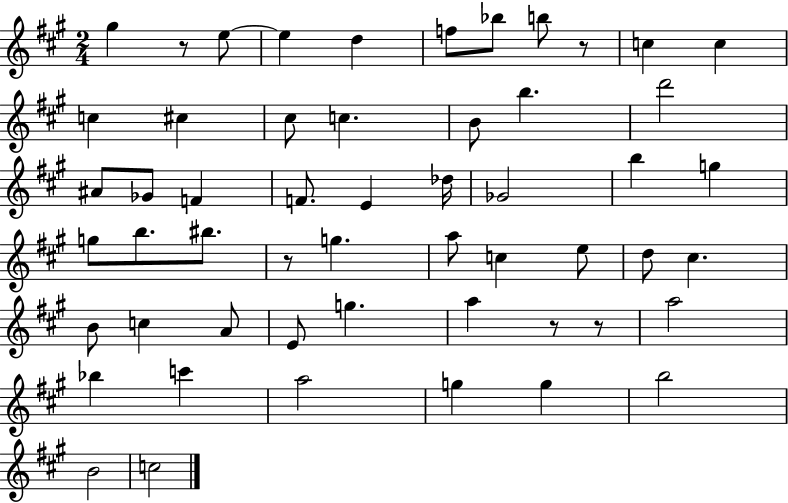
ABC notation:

X:1
T:
M:2/4
L:1/8
K:A
g2 z e- | e2 d2 | =f _b =b z | =c2 =c2 |
=c2 ^c2 | c =c3 | B b3 | d'4 |
^A _G =F2 | =F3/2 E2 _d/2 | _G4 | b2 =g2 |
=g b3/2 ^b3/2 | z =g3 | a =c2 e | d c3 |
B =c2 A | E =g3 | a2 z z | a4 |
_b2 =c'2 | a4 | =g2 =g2 | b4 |
B4 | =c4 |]